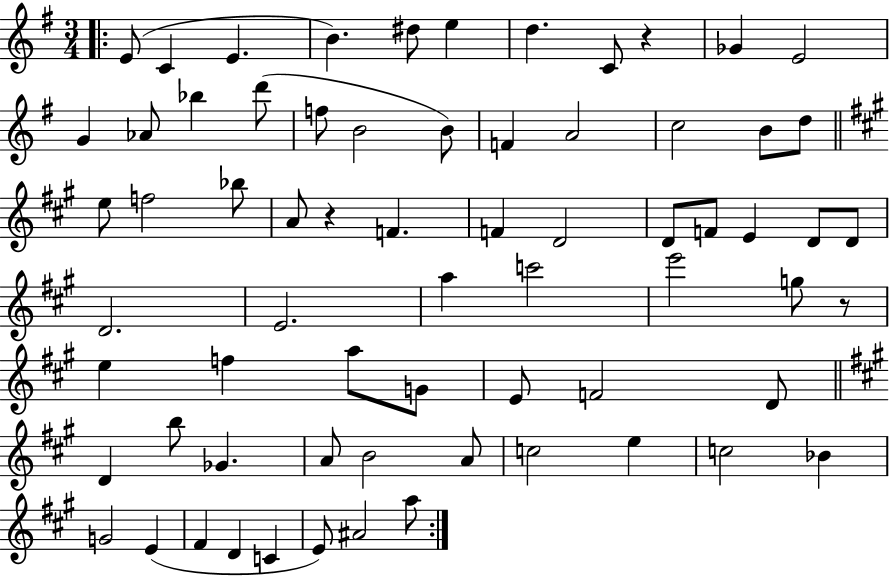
E4/e C4/q E4/q. B4/q. D#5/e E5/q D5/q. C4/e R/q Gb4/q E4/h G4/q Ab4/e Bb5/q D6/e F5/e B4/h B4/e F4/q A4/h C5/h B4/e D5/e E5/e F5/h Bb5/e A4/e R/q F4/q. F4/q D4/h D4/e F4/e E4/q D4/e D4/e D4/h. E4/h. A5/q C6/h E6/h G5/e R/e E5/q F5/q A5/e G4/e E4/e F4/h D4/e D4/q B5/e Gb4/q. A4/e B4/h A4/e C5/h E5/q C5/h Bb4/q G4/h E4/q F#4/q D4/q C4/q E4/e A#4/h A5/e